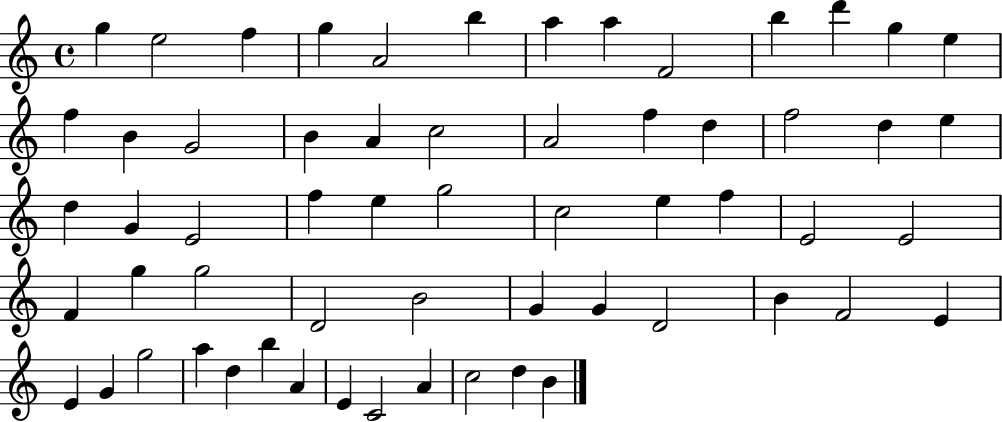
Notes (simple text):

G5/q E5/h F5/q G5/q A4/h B5/q A5/q A5/q F4/h B5/q D6/q G5/q E5/q F5/q B4/q G4/h B4/q A4/q C5/h A4/h F5/q D5/q F5/h D5/q E5/q D5/q G4/q E4/h F5/q E5/q G5/h C5/h E5/q F5/q E4/h E4/h F4/q G5/q G5/h D4/h B4/h G4/q G4/q D4/h B4/q F4/h E4/q E4/q G4/q G5/h A5/q D5/q B5/q A4/q E4/q C4/h A4/q C5/h D5/q B4/q